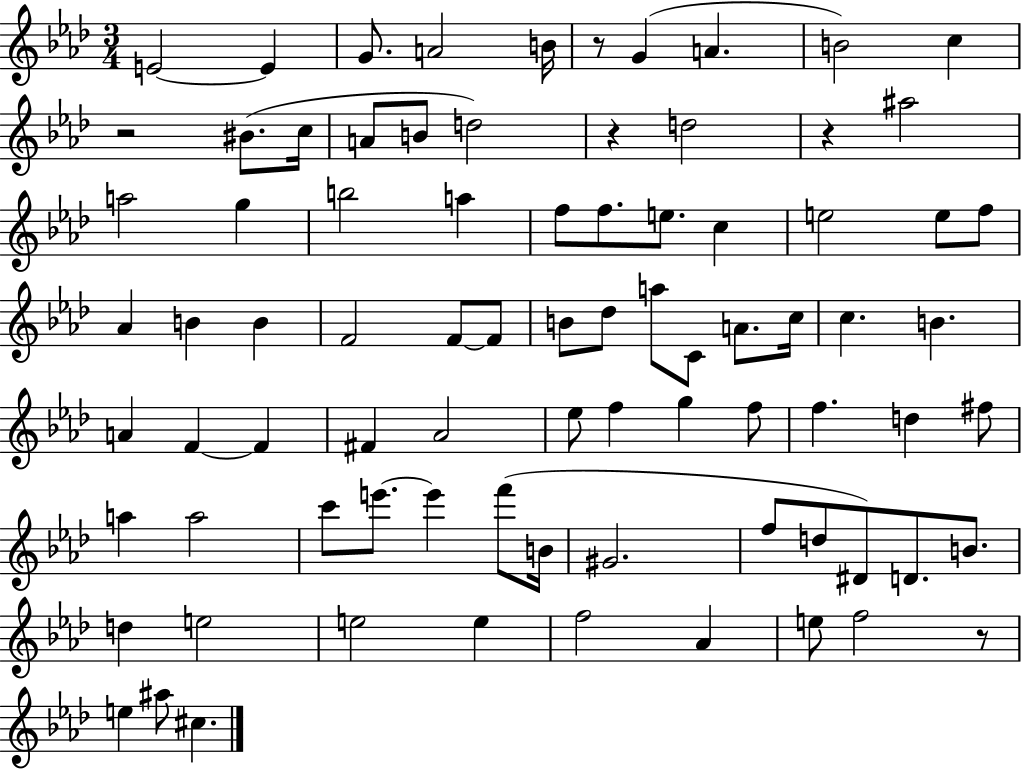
X:1
T:
M:3/4
L:1/8
K:Ab
=E4- =E2 | G3/2 =A4 =B/2 | z (G2 =A3 | =B4) c2 |
z4 (^B3/2 c/2 | =A =B =d4) | z2 =d4 | z2 ^a4 |
=a4 g2 | =b4 =a2 | f f3/2 =e3/2 c2 | =e4 =e f |
A2 =B2 =B2 | F4 F- F | =B d =a C =A3/2 c/2 | c3 =B3 |
=A2 F2- F2 | ^F2 A4 | e f2 g2 f | f3 =d2 ^f |
=a2 =a4 | c' =e'3/2- =e'2 (f' =B/2 | ^G6 | f =d ^D) =D3/2 =B3/2 |
=d2 =e4 | =e4 =e2 | f4 A2 | =e f4 z |
=e2 ^a ^c3 |]